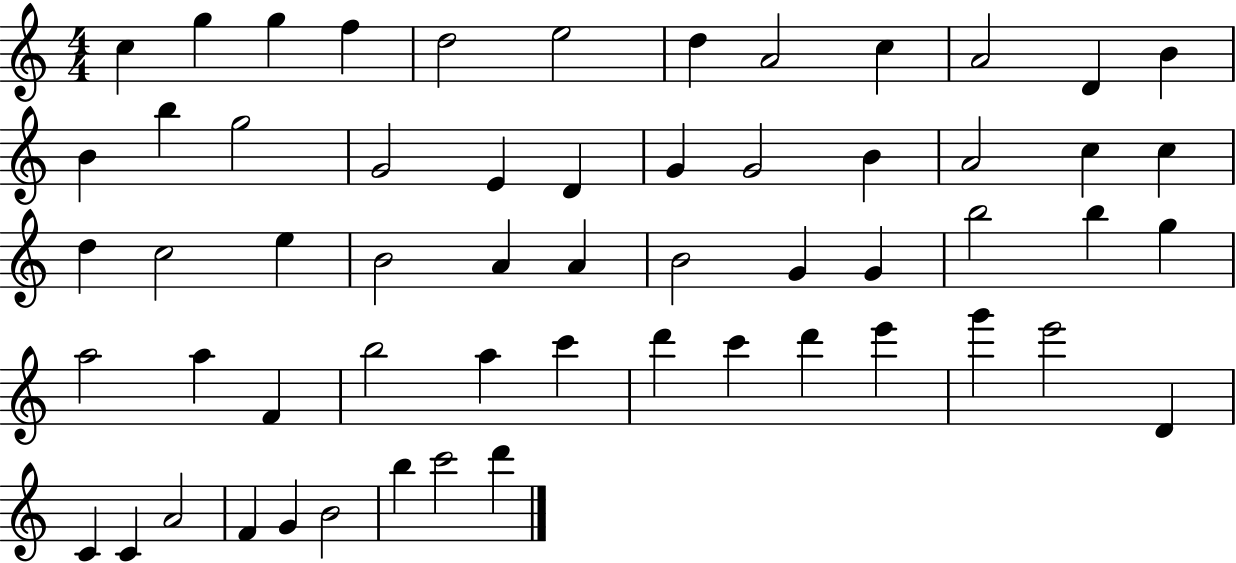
C5/q G5/q G5/q F5/q D5/h E5/h D5/q A4/h C5/q A4/h D4/q B4/q B4/q B5/q G5/h G4/h E4/q D4/q G4/q G4/h B4/q A4/h C5/q C5/q D5/q C5/h E5/q B4/h A4/q A4/q B4/h G4/q G4/q B5/h B5/q G5/q A5/h A5/q F4/q B5/h A5/q C6/q D6/q C6/q D6/q E6/q G6/q E6/h D4/q C4/q C4/q A4/h F4/q G4/q B4/h B5/q C6/h D6/q